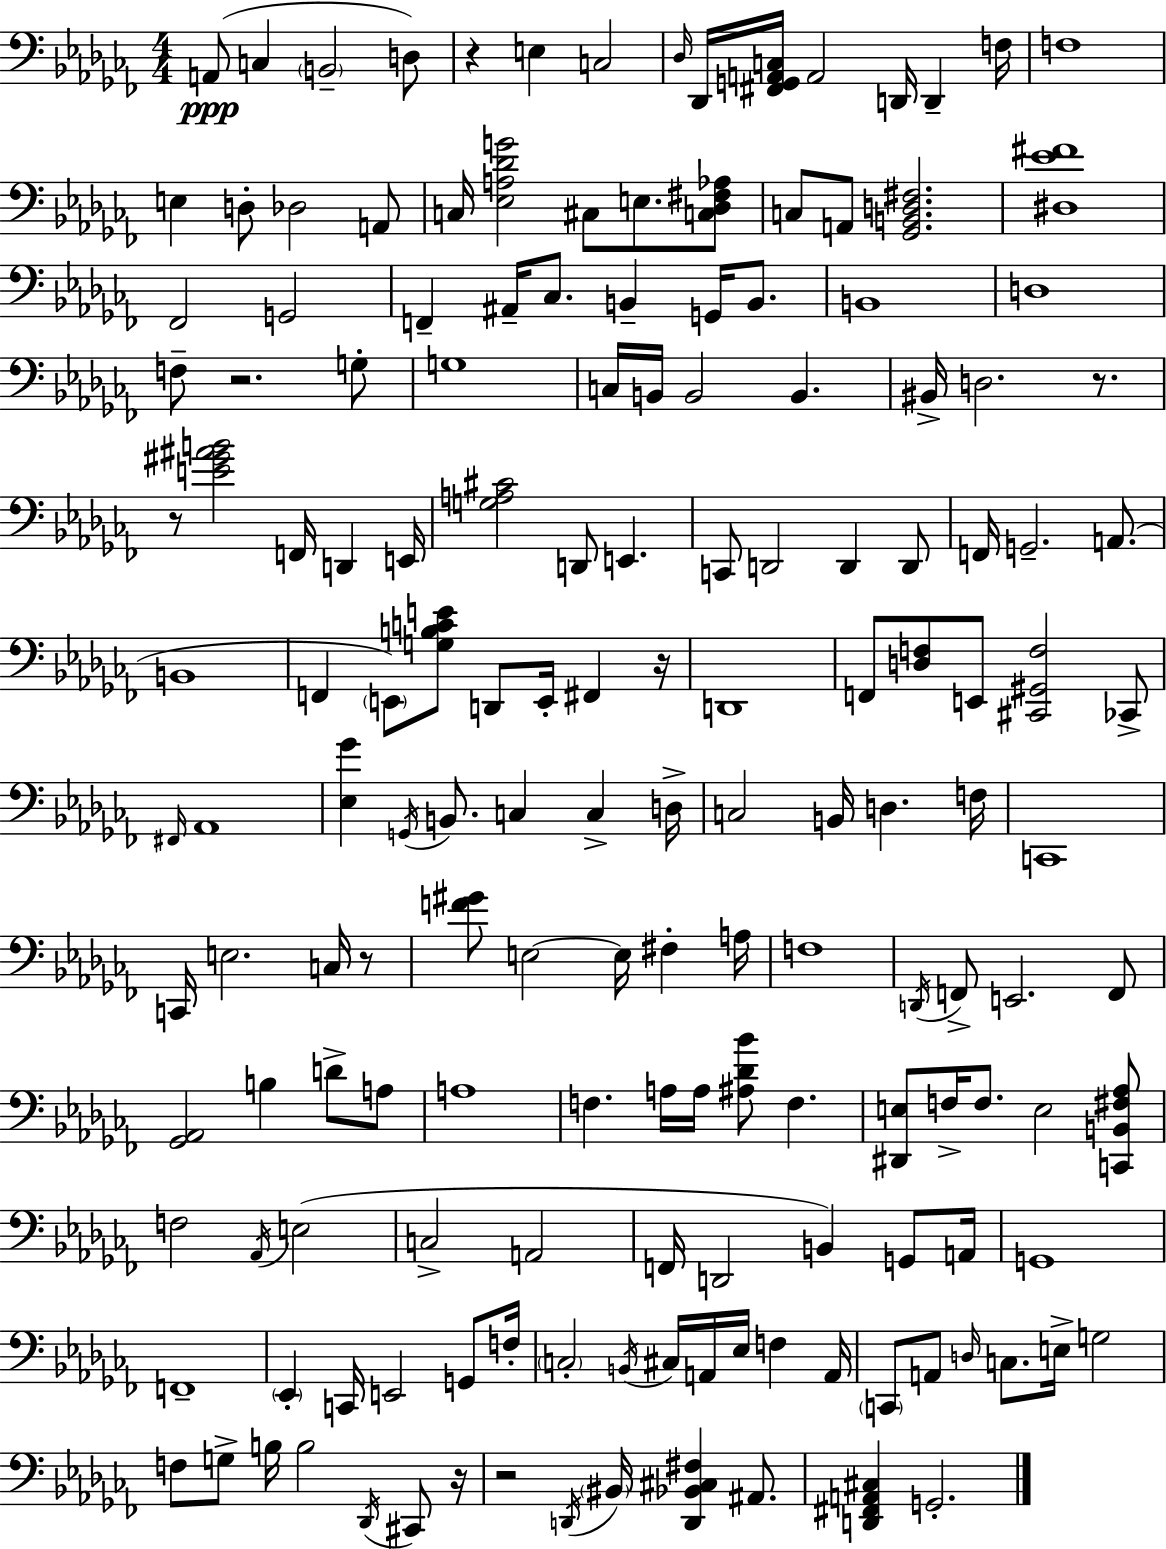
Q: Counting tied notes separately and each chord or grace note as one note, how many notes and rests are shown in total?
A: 164